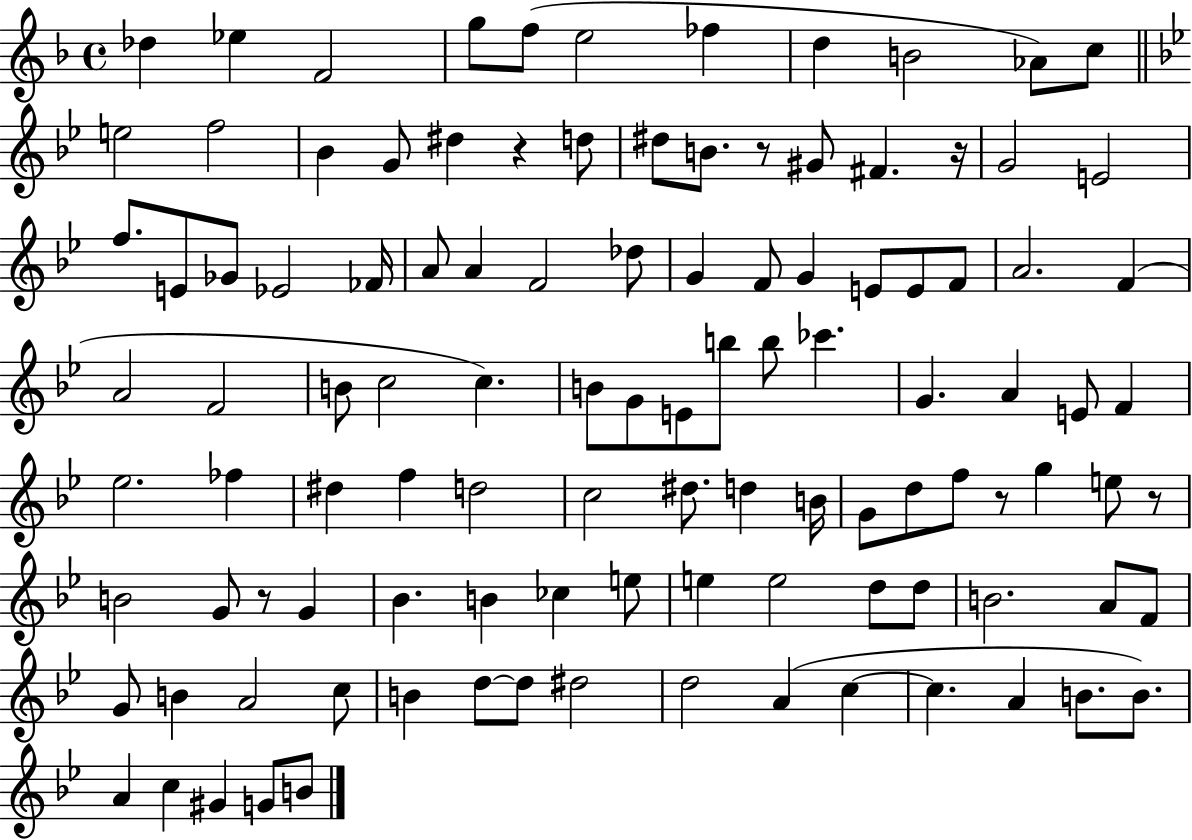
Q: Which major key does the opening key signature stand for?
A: F major